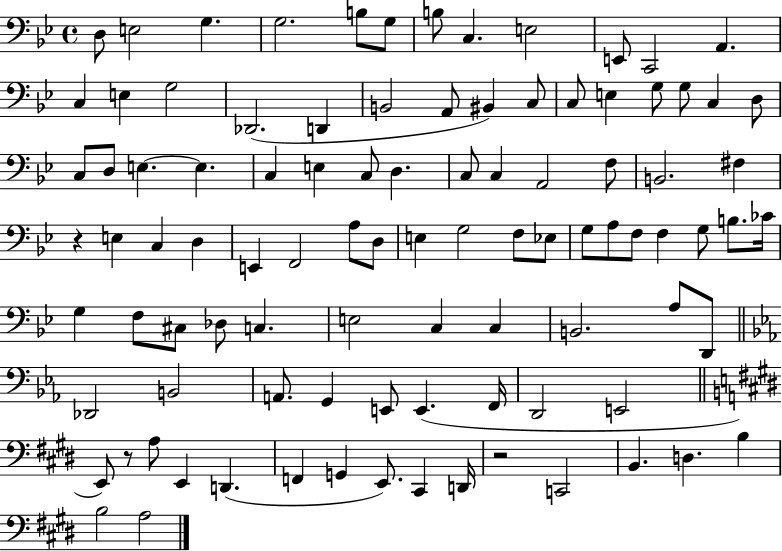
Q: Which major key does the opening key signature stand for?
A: Bb major